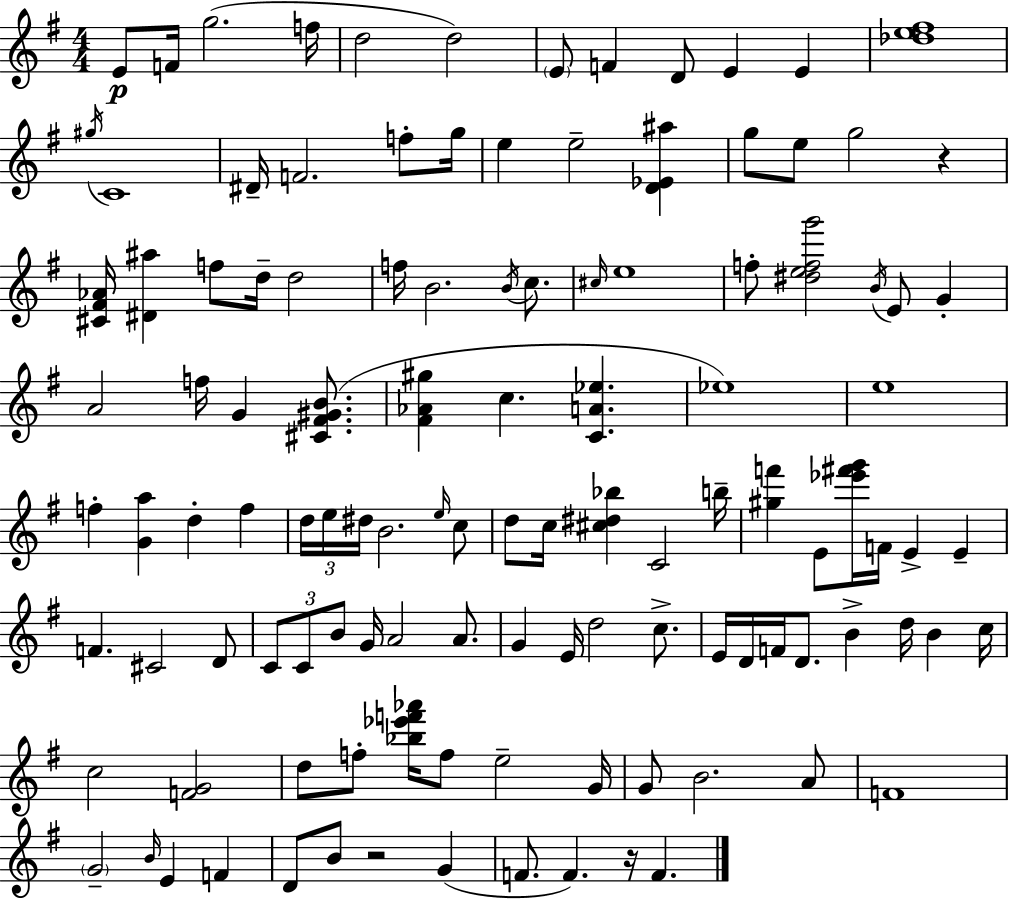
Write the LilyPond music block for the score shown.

{
  \clef treble
  \numericTimeSignature
  \time 4/4
  \key e \minor
  e'8\p f'16 g''2.( f''16 | d''2 d''2) | \parenthesize e'8 f'4 d'8 e'4 e'4 | <des'' e'' fis''>1 | \break \acciaccatura { gis''16 } c'1 | dis'16-- f'2. f''8-. g''16 | e''4 e''2-- <d' ees' ais''>4 | g''8 e''8 g''2 r4 | \break <cis' fis' aes'>16 <dis' ais''>4 f''8 d''16-- d''2 | f''16 b'2. \acciaccatura { b'16 } c''8. | \grace { cis''16 } e''1 | f''8-. <dis'' e'' f'' g'''>2 \acciaccatura { b'16 } e'8 g'4-. | \break a'2 f''16 g'4 <cis' fis' gis' b'>8.( | <fis' aes' gis''>4 c''4. <c' a' ees''>4. | ees''1) | e''1 | \break f''4-. <g' a''>4 d''4-. f''4 | \tuplet 3/2 { d''16 e''16 dis''16 } b'2. \grace { e''16 } c''8 | d''8 c''16 <cis'' dis'' bes''>4 c'2 b''16-- | <gis'' f'''>4 e'8 <ees''' fis''' g'''>16 f'16 e'4-> e'4-- | \break f'4. cis'2 d'8 | \tuplet 3/2 { c'8 c'8 b'8 } g'16 a'2 a'8. | g'4 e'16 d''2 c''8.-> | e'16 d'16 f'16 d'8. b'4-> d''16 b'4 c''16 | \break c''2 <f' g'>2 | d''8 f''8-. <bes'' ees''' f''' aes'''>16 f''8 e''2-- g'16 | g'8 b'2. a'8 | f'1 | \break \parenthesize g'2-- \grace { b'16 } e'4 f'4 | d'8 b'8 r2 g'4( | f'8. f'4.) r16 f'4. | \bar "|."
}